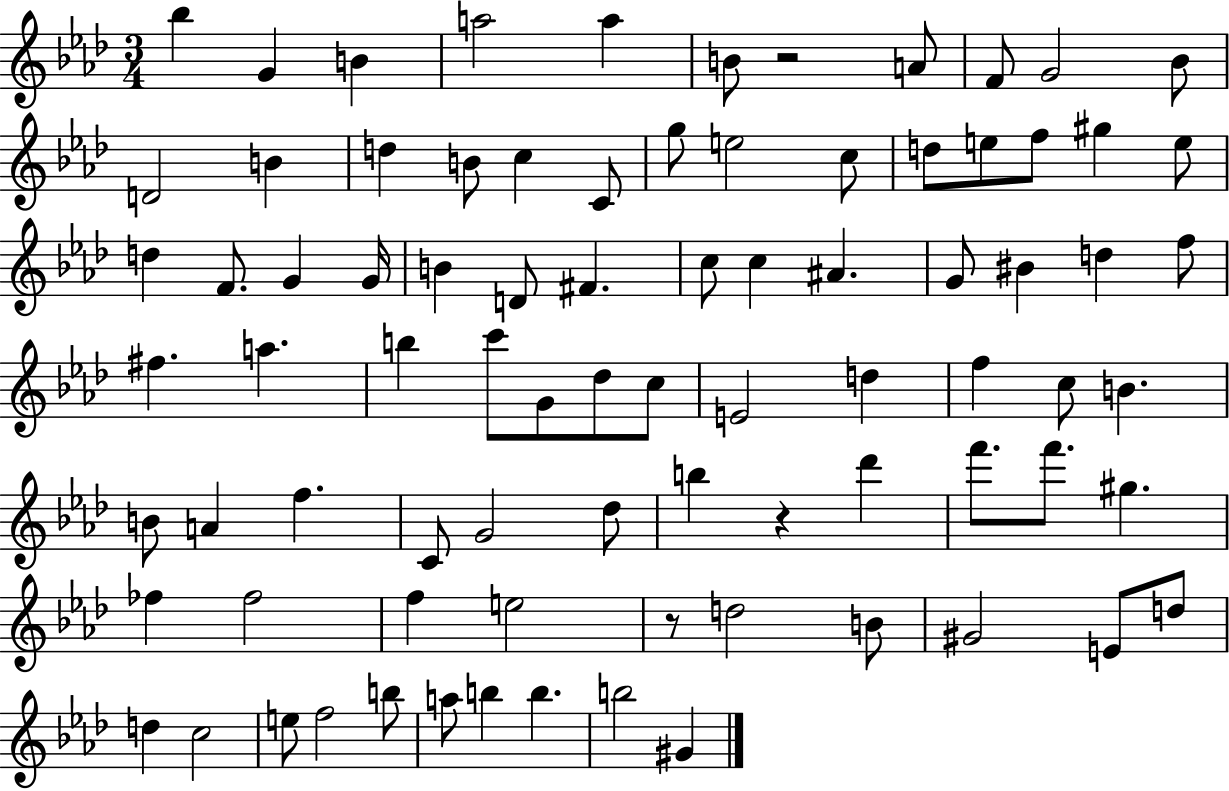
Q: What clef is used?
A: treble